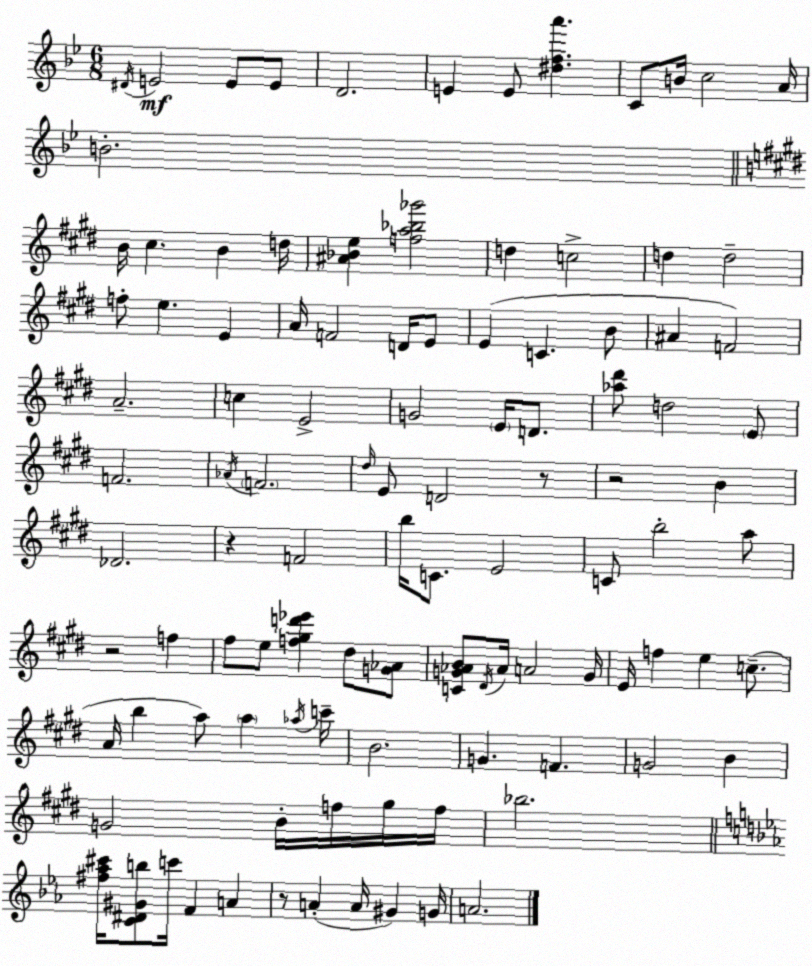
X:1
T:
M:6/8
L:1/8
K:Gm
{/^D/2} !mf!=E4 =E =E | D6 | =E2 =E [^dfa']3 | C =B/2 c4 A/2 |
.=B6 ||
K:E
B/2 c3 B2 =d/2 | [^A_Be]2 [=f=a_b_g']4 | =d2 !accent!=c4 | =d2 !tenuto!=d4 |
.=f e3 E2 | A/2 =F4 =D/2 E | (E2 =C3 B | ^A2 =F4) |
!tenuto!A6 | =c2 !accent!E4 | =G4 E/2 =D3/2 | [_ad'] =d4 E |
=F6 | {/_A/2} =F6 | {d/2} E =D4 z | z4 B2 |
_D6 | z2 =F4 | b/2 =C3/2 E4 | =C .b4 a |
z4 =f2 | f e [=fg=d'_e']2 ^d [=G_A] | [=C=G_AB] {/D/2} _A/2 =A4 =G/2 | E/2 =f2 e2 (!tenuto!=c3/2 |
A/2 b2 a) a2 {/_a/2} !tenuto!=c'/2 | B6 | =G3 =F3 | =G4 B2 |
=G4 .B/2 =f/2 ^g/2 =f/2 | _b6 ||
K:Cm
[^fa^c']/2 [=C^D^G=b] =c'/2 =F2 =A2 | z (.=A2 =A/2 ^G2) =G/2 | =A6 |]